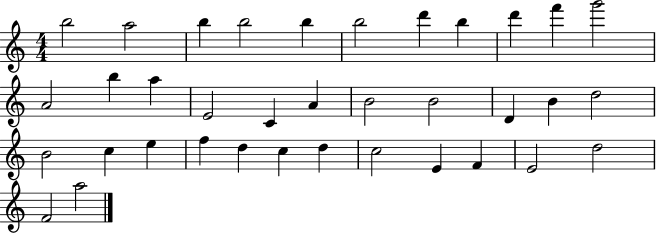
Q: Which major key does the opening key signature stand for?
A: C major